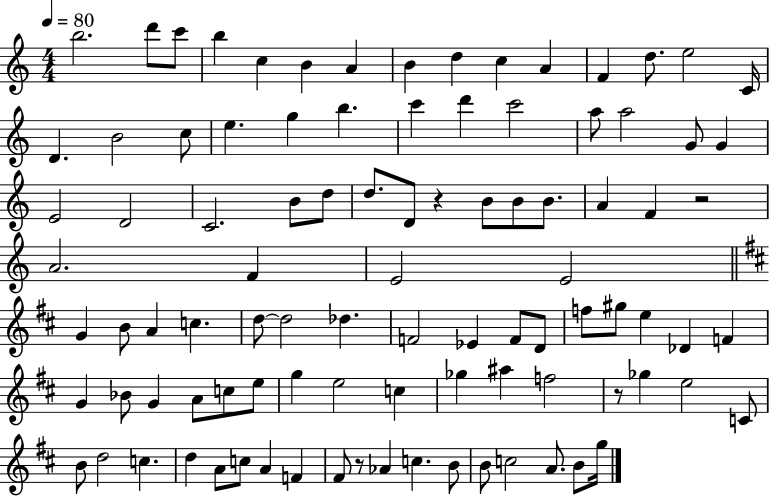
B5/h. D6/e C6/e B5/q C5/q B4/q A4/q B4/q D5/q C5/q A4/q F4/q D5/e. E5/h C4/s D4/q. B4/h C5/e E5/q. G5/q B5/q. C6/q D6/q C6/h A5/e A5/h G4/e G4/q E4/h D4/h C4/h. B4/e D5/e D5/e. D4/e R/q B4/e B4/e B4/e. A4/q F4/q R/h A4/h. F4/q E4/h E4/h G4/q B4/e A4/q C5/q. D5/e D5/h Db5/q. F4/h Eb4/q F4/e D4/e F5/e G#5/e E5/q Db4/q F4/q G4/q Bb4/e G4/q A4/e C5/e E5/e G5/q E5/h C5/q Gb5/q A#5/q F5/h R/e Gb5/q E5/h C4/e B4/e D5/h C5/q. D5/q A4/e C5/e A4/q F4/q F#4/e R/e Ab4/q C5/q. B4/e B4/e C5/h A4/e. B4/e G5/s